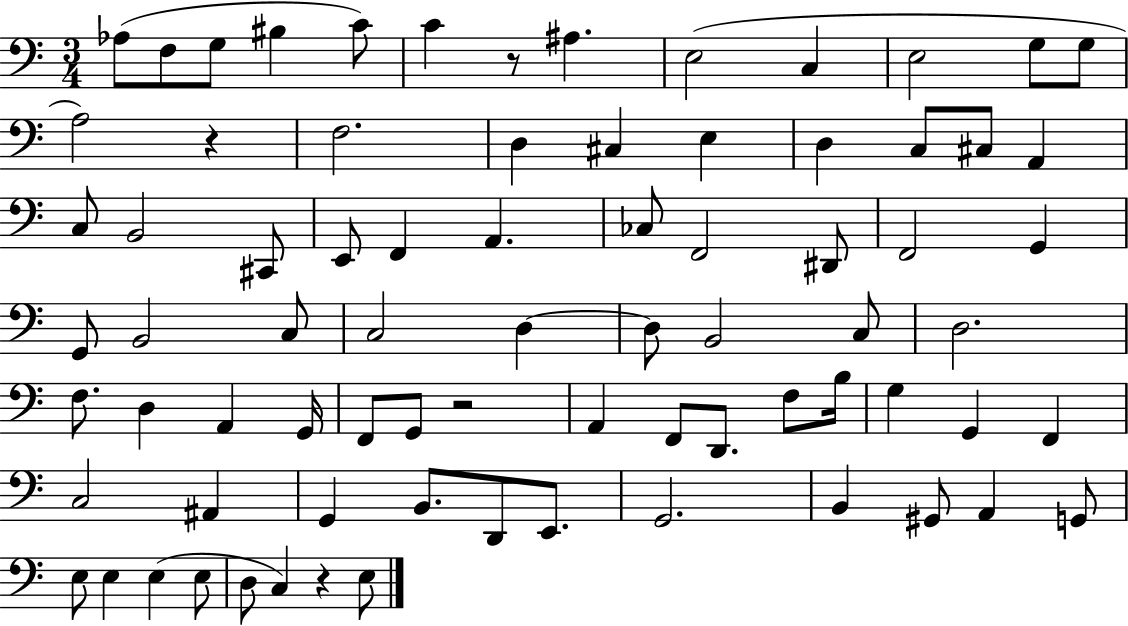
Ab3/e F3/e G3/e B#3/q C4/e C4/q R/e A#3/q. E3/h C3/q E3/h G3/e G3/e A3/h R/q F3/h. D3/q C#3/q E3/q D3/q C3/e C#3/e A2/q C3/e B2/h C#2/e E2/e F2/q A2/q. Cb3/e F2/h D#2/e F2/h G2/q G2/e B2/h C3/e C3/h D3/q D3/e B2/h C3/e D3/h. F3/e. D3/q A2/q G2/s F2/e G2/e R/h A2/q F2/e D2/e. F3/e B3/s G3/q G2/q F2/q C3/h A#2/q G2/q B2/e. D2/e E2/e. G2/h. B2/q G#2/e A2/q G2/e E3/e E3/q E3/q E3/e D3/e C3/q R/q E3/e